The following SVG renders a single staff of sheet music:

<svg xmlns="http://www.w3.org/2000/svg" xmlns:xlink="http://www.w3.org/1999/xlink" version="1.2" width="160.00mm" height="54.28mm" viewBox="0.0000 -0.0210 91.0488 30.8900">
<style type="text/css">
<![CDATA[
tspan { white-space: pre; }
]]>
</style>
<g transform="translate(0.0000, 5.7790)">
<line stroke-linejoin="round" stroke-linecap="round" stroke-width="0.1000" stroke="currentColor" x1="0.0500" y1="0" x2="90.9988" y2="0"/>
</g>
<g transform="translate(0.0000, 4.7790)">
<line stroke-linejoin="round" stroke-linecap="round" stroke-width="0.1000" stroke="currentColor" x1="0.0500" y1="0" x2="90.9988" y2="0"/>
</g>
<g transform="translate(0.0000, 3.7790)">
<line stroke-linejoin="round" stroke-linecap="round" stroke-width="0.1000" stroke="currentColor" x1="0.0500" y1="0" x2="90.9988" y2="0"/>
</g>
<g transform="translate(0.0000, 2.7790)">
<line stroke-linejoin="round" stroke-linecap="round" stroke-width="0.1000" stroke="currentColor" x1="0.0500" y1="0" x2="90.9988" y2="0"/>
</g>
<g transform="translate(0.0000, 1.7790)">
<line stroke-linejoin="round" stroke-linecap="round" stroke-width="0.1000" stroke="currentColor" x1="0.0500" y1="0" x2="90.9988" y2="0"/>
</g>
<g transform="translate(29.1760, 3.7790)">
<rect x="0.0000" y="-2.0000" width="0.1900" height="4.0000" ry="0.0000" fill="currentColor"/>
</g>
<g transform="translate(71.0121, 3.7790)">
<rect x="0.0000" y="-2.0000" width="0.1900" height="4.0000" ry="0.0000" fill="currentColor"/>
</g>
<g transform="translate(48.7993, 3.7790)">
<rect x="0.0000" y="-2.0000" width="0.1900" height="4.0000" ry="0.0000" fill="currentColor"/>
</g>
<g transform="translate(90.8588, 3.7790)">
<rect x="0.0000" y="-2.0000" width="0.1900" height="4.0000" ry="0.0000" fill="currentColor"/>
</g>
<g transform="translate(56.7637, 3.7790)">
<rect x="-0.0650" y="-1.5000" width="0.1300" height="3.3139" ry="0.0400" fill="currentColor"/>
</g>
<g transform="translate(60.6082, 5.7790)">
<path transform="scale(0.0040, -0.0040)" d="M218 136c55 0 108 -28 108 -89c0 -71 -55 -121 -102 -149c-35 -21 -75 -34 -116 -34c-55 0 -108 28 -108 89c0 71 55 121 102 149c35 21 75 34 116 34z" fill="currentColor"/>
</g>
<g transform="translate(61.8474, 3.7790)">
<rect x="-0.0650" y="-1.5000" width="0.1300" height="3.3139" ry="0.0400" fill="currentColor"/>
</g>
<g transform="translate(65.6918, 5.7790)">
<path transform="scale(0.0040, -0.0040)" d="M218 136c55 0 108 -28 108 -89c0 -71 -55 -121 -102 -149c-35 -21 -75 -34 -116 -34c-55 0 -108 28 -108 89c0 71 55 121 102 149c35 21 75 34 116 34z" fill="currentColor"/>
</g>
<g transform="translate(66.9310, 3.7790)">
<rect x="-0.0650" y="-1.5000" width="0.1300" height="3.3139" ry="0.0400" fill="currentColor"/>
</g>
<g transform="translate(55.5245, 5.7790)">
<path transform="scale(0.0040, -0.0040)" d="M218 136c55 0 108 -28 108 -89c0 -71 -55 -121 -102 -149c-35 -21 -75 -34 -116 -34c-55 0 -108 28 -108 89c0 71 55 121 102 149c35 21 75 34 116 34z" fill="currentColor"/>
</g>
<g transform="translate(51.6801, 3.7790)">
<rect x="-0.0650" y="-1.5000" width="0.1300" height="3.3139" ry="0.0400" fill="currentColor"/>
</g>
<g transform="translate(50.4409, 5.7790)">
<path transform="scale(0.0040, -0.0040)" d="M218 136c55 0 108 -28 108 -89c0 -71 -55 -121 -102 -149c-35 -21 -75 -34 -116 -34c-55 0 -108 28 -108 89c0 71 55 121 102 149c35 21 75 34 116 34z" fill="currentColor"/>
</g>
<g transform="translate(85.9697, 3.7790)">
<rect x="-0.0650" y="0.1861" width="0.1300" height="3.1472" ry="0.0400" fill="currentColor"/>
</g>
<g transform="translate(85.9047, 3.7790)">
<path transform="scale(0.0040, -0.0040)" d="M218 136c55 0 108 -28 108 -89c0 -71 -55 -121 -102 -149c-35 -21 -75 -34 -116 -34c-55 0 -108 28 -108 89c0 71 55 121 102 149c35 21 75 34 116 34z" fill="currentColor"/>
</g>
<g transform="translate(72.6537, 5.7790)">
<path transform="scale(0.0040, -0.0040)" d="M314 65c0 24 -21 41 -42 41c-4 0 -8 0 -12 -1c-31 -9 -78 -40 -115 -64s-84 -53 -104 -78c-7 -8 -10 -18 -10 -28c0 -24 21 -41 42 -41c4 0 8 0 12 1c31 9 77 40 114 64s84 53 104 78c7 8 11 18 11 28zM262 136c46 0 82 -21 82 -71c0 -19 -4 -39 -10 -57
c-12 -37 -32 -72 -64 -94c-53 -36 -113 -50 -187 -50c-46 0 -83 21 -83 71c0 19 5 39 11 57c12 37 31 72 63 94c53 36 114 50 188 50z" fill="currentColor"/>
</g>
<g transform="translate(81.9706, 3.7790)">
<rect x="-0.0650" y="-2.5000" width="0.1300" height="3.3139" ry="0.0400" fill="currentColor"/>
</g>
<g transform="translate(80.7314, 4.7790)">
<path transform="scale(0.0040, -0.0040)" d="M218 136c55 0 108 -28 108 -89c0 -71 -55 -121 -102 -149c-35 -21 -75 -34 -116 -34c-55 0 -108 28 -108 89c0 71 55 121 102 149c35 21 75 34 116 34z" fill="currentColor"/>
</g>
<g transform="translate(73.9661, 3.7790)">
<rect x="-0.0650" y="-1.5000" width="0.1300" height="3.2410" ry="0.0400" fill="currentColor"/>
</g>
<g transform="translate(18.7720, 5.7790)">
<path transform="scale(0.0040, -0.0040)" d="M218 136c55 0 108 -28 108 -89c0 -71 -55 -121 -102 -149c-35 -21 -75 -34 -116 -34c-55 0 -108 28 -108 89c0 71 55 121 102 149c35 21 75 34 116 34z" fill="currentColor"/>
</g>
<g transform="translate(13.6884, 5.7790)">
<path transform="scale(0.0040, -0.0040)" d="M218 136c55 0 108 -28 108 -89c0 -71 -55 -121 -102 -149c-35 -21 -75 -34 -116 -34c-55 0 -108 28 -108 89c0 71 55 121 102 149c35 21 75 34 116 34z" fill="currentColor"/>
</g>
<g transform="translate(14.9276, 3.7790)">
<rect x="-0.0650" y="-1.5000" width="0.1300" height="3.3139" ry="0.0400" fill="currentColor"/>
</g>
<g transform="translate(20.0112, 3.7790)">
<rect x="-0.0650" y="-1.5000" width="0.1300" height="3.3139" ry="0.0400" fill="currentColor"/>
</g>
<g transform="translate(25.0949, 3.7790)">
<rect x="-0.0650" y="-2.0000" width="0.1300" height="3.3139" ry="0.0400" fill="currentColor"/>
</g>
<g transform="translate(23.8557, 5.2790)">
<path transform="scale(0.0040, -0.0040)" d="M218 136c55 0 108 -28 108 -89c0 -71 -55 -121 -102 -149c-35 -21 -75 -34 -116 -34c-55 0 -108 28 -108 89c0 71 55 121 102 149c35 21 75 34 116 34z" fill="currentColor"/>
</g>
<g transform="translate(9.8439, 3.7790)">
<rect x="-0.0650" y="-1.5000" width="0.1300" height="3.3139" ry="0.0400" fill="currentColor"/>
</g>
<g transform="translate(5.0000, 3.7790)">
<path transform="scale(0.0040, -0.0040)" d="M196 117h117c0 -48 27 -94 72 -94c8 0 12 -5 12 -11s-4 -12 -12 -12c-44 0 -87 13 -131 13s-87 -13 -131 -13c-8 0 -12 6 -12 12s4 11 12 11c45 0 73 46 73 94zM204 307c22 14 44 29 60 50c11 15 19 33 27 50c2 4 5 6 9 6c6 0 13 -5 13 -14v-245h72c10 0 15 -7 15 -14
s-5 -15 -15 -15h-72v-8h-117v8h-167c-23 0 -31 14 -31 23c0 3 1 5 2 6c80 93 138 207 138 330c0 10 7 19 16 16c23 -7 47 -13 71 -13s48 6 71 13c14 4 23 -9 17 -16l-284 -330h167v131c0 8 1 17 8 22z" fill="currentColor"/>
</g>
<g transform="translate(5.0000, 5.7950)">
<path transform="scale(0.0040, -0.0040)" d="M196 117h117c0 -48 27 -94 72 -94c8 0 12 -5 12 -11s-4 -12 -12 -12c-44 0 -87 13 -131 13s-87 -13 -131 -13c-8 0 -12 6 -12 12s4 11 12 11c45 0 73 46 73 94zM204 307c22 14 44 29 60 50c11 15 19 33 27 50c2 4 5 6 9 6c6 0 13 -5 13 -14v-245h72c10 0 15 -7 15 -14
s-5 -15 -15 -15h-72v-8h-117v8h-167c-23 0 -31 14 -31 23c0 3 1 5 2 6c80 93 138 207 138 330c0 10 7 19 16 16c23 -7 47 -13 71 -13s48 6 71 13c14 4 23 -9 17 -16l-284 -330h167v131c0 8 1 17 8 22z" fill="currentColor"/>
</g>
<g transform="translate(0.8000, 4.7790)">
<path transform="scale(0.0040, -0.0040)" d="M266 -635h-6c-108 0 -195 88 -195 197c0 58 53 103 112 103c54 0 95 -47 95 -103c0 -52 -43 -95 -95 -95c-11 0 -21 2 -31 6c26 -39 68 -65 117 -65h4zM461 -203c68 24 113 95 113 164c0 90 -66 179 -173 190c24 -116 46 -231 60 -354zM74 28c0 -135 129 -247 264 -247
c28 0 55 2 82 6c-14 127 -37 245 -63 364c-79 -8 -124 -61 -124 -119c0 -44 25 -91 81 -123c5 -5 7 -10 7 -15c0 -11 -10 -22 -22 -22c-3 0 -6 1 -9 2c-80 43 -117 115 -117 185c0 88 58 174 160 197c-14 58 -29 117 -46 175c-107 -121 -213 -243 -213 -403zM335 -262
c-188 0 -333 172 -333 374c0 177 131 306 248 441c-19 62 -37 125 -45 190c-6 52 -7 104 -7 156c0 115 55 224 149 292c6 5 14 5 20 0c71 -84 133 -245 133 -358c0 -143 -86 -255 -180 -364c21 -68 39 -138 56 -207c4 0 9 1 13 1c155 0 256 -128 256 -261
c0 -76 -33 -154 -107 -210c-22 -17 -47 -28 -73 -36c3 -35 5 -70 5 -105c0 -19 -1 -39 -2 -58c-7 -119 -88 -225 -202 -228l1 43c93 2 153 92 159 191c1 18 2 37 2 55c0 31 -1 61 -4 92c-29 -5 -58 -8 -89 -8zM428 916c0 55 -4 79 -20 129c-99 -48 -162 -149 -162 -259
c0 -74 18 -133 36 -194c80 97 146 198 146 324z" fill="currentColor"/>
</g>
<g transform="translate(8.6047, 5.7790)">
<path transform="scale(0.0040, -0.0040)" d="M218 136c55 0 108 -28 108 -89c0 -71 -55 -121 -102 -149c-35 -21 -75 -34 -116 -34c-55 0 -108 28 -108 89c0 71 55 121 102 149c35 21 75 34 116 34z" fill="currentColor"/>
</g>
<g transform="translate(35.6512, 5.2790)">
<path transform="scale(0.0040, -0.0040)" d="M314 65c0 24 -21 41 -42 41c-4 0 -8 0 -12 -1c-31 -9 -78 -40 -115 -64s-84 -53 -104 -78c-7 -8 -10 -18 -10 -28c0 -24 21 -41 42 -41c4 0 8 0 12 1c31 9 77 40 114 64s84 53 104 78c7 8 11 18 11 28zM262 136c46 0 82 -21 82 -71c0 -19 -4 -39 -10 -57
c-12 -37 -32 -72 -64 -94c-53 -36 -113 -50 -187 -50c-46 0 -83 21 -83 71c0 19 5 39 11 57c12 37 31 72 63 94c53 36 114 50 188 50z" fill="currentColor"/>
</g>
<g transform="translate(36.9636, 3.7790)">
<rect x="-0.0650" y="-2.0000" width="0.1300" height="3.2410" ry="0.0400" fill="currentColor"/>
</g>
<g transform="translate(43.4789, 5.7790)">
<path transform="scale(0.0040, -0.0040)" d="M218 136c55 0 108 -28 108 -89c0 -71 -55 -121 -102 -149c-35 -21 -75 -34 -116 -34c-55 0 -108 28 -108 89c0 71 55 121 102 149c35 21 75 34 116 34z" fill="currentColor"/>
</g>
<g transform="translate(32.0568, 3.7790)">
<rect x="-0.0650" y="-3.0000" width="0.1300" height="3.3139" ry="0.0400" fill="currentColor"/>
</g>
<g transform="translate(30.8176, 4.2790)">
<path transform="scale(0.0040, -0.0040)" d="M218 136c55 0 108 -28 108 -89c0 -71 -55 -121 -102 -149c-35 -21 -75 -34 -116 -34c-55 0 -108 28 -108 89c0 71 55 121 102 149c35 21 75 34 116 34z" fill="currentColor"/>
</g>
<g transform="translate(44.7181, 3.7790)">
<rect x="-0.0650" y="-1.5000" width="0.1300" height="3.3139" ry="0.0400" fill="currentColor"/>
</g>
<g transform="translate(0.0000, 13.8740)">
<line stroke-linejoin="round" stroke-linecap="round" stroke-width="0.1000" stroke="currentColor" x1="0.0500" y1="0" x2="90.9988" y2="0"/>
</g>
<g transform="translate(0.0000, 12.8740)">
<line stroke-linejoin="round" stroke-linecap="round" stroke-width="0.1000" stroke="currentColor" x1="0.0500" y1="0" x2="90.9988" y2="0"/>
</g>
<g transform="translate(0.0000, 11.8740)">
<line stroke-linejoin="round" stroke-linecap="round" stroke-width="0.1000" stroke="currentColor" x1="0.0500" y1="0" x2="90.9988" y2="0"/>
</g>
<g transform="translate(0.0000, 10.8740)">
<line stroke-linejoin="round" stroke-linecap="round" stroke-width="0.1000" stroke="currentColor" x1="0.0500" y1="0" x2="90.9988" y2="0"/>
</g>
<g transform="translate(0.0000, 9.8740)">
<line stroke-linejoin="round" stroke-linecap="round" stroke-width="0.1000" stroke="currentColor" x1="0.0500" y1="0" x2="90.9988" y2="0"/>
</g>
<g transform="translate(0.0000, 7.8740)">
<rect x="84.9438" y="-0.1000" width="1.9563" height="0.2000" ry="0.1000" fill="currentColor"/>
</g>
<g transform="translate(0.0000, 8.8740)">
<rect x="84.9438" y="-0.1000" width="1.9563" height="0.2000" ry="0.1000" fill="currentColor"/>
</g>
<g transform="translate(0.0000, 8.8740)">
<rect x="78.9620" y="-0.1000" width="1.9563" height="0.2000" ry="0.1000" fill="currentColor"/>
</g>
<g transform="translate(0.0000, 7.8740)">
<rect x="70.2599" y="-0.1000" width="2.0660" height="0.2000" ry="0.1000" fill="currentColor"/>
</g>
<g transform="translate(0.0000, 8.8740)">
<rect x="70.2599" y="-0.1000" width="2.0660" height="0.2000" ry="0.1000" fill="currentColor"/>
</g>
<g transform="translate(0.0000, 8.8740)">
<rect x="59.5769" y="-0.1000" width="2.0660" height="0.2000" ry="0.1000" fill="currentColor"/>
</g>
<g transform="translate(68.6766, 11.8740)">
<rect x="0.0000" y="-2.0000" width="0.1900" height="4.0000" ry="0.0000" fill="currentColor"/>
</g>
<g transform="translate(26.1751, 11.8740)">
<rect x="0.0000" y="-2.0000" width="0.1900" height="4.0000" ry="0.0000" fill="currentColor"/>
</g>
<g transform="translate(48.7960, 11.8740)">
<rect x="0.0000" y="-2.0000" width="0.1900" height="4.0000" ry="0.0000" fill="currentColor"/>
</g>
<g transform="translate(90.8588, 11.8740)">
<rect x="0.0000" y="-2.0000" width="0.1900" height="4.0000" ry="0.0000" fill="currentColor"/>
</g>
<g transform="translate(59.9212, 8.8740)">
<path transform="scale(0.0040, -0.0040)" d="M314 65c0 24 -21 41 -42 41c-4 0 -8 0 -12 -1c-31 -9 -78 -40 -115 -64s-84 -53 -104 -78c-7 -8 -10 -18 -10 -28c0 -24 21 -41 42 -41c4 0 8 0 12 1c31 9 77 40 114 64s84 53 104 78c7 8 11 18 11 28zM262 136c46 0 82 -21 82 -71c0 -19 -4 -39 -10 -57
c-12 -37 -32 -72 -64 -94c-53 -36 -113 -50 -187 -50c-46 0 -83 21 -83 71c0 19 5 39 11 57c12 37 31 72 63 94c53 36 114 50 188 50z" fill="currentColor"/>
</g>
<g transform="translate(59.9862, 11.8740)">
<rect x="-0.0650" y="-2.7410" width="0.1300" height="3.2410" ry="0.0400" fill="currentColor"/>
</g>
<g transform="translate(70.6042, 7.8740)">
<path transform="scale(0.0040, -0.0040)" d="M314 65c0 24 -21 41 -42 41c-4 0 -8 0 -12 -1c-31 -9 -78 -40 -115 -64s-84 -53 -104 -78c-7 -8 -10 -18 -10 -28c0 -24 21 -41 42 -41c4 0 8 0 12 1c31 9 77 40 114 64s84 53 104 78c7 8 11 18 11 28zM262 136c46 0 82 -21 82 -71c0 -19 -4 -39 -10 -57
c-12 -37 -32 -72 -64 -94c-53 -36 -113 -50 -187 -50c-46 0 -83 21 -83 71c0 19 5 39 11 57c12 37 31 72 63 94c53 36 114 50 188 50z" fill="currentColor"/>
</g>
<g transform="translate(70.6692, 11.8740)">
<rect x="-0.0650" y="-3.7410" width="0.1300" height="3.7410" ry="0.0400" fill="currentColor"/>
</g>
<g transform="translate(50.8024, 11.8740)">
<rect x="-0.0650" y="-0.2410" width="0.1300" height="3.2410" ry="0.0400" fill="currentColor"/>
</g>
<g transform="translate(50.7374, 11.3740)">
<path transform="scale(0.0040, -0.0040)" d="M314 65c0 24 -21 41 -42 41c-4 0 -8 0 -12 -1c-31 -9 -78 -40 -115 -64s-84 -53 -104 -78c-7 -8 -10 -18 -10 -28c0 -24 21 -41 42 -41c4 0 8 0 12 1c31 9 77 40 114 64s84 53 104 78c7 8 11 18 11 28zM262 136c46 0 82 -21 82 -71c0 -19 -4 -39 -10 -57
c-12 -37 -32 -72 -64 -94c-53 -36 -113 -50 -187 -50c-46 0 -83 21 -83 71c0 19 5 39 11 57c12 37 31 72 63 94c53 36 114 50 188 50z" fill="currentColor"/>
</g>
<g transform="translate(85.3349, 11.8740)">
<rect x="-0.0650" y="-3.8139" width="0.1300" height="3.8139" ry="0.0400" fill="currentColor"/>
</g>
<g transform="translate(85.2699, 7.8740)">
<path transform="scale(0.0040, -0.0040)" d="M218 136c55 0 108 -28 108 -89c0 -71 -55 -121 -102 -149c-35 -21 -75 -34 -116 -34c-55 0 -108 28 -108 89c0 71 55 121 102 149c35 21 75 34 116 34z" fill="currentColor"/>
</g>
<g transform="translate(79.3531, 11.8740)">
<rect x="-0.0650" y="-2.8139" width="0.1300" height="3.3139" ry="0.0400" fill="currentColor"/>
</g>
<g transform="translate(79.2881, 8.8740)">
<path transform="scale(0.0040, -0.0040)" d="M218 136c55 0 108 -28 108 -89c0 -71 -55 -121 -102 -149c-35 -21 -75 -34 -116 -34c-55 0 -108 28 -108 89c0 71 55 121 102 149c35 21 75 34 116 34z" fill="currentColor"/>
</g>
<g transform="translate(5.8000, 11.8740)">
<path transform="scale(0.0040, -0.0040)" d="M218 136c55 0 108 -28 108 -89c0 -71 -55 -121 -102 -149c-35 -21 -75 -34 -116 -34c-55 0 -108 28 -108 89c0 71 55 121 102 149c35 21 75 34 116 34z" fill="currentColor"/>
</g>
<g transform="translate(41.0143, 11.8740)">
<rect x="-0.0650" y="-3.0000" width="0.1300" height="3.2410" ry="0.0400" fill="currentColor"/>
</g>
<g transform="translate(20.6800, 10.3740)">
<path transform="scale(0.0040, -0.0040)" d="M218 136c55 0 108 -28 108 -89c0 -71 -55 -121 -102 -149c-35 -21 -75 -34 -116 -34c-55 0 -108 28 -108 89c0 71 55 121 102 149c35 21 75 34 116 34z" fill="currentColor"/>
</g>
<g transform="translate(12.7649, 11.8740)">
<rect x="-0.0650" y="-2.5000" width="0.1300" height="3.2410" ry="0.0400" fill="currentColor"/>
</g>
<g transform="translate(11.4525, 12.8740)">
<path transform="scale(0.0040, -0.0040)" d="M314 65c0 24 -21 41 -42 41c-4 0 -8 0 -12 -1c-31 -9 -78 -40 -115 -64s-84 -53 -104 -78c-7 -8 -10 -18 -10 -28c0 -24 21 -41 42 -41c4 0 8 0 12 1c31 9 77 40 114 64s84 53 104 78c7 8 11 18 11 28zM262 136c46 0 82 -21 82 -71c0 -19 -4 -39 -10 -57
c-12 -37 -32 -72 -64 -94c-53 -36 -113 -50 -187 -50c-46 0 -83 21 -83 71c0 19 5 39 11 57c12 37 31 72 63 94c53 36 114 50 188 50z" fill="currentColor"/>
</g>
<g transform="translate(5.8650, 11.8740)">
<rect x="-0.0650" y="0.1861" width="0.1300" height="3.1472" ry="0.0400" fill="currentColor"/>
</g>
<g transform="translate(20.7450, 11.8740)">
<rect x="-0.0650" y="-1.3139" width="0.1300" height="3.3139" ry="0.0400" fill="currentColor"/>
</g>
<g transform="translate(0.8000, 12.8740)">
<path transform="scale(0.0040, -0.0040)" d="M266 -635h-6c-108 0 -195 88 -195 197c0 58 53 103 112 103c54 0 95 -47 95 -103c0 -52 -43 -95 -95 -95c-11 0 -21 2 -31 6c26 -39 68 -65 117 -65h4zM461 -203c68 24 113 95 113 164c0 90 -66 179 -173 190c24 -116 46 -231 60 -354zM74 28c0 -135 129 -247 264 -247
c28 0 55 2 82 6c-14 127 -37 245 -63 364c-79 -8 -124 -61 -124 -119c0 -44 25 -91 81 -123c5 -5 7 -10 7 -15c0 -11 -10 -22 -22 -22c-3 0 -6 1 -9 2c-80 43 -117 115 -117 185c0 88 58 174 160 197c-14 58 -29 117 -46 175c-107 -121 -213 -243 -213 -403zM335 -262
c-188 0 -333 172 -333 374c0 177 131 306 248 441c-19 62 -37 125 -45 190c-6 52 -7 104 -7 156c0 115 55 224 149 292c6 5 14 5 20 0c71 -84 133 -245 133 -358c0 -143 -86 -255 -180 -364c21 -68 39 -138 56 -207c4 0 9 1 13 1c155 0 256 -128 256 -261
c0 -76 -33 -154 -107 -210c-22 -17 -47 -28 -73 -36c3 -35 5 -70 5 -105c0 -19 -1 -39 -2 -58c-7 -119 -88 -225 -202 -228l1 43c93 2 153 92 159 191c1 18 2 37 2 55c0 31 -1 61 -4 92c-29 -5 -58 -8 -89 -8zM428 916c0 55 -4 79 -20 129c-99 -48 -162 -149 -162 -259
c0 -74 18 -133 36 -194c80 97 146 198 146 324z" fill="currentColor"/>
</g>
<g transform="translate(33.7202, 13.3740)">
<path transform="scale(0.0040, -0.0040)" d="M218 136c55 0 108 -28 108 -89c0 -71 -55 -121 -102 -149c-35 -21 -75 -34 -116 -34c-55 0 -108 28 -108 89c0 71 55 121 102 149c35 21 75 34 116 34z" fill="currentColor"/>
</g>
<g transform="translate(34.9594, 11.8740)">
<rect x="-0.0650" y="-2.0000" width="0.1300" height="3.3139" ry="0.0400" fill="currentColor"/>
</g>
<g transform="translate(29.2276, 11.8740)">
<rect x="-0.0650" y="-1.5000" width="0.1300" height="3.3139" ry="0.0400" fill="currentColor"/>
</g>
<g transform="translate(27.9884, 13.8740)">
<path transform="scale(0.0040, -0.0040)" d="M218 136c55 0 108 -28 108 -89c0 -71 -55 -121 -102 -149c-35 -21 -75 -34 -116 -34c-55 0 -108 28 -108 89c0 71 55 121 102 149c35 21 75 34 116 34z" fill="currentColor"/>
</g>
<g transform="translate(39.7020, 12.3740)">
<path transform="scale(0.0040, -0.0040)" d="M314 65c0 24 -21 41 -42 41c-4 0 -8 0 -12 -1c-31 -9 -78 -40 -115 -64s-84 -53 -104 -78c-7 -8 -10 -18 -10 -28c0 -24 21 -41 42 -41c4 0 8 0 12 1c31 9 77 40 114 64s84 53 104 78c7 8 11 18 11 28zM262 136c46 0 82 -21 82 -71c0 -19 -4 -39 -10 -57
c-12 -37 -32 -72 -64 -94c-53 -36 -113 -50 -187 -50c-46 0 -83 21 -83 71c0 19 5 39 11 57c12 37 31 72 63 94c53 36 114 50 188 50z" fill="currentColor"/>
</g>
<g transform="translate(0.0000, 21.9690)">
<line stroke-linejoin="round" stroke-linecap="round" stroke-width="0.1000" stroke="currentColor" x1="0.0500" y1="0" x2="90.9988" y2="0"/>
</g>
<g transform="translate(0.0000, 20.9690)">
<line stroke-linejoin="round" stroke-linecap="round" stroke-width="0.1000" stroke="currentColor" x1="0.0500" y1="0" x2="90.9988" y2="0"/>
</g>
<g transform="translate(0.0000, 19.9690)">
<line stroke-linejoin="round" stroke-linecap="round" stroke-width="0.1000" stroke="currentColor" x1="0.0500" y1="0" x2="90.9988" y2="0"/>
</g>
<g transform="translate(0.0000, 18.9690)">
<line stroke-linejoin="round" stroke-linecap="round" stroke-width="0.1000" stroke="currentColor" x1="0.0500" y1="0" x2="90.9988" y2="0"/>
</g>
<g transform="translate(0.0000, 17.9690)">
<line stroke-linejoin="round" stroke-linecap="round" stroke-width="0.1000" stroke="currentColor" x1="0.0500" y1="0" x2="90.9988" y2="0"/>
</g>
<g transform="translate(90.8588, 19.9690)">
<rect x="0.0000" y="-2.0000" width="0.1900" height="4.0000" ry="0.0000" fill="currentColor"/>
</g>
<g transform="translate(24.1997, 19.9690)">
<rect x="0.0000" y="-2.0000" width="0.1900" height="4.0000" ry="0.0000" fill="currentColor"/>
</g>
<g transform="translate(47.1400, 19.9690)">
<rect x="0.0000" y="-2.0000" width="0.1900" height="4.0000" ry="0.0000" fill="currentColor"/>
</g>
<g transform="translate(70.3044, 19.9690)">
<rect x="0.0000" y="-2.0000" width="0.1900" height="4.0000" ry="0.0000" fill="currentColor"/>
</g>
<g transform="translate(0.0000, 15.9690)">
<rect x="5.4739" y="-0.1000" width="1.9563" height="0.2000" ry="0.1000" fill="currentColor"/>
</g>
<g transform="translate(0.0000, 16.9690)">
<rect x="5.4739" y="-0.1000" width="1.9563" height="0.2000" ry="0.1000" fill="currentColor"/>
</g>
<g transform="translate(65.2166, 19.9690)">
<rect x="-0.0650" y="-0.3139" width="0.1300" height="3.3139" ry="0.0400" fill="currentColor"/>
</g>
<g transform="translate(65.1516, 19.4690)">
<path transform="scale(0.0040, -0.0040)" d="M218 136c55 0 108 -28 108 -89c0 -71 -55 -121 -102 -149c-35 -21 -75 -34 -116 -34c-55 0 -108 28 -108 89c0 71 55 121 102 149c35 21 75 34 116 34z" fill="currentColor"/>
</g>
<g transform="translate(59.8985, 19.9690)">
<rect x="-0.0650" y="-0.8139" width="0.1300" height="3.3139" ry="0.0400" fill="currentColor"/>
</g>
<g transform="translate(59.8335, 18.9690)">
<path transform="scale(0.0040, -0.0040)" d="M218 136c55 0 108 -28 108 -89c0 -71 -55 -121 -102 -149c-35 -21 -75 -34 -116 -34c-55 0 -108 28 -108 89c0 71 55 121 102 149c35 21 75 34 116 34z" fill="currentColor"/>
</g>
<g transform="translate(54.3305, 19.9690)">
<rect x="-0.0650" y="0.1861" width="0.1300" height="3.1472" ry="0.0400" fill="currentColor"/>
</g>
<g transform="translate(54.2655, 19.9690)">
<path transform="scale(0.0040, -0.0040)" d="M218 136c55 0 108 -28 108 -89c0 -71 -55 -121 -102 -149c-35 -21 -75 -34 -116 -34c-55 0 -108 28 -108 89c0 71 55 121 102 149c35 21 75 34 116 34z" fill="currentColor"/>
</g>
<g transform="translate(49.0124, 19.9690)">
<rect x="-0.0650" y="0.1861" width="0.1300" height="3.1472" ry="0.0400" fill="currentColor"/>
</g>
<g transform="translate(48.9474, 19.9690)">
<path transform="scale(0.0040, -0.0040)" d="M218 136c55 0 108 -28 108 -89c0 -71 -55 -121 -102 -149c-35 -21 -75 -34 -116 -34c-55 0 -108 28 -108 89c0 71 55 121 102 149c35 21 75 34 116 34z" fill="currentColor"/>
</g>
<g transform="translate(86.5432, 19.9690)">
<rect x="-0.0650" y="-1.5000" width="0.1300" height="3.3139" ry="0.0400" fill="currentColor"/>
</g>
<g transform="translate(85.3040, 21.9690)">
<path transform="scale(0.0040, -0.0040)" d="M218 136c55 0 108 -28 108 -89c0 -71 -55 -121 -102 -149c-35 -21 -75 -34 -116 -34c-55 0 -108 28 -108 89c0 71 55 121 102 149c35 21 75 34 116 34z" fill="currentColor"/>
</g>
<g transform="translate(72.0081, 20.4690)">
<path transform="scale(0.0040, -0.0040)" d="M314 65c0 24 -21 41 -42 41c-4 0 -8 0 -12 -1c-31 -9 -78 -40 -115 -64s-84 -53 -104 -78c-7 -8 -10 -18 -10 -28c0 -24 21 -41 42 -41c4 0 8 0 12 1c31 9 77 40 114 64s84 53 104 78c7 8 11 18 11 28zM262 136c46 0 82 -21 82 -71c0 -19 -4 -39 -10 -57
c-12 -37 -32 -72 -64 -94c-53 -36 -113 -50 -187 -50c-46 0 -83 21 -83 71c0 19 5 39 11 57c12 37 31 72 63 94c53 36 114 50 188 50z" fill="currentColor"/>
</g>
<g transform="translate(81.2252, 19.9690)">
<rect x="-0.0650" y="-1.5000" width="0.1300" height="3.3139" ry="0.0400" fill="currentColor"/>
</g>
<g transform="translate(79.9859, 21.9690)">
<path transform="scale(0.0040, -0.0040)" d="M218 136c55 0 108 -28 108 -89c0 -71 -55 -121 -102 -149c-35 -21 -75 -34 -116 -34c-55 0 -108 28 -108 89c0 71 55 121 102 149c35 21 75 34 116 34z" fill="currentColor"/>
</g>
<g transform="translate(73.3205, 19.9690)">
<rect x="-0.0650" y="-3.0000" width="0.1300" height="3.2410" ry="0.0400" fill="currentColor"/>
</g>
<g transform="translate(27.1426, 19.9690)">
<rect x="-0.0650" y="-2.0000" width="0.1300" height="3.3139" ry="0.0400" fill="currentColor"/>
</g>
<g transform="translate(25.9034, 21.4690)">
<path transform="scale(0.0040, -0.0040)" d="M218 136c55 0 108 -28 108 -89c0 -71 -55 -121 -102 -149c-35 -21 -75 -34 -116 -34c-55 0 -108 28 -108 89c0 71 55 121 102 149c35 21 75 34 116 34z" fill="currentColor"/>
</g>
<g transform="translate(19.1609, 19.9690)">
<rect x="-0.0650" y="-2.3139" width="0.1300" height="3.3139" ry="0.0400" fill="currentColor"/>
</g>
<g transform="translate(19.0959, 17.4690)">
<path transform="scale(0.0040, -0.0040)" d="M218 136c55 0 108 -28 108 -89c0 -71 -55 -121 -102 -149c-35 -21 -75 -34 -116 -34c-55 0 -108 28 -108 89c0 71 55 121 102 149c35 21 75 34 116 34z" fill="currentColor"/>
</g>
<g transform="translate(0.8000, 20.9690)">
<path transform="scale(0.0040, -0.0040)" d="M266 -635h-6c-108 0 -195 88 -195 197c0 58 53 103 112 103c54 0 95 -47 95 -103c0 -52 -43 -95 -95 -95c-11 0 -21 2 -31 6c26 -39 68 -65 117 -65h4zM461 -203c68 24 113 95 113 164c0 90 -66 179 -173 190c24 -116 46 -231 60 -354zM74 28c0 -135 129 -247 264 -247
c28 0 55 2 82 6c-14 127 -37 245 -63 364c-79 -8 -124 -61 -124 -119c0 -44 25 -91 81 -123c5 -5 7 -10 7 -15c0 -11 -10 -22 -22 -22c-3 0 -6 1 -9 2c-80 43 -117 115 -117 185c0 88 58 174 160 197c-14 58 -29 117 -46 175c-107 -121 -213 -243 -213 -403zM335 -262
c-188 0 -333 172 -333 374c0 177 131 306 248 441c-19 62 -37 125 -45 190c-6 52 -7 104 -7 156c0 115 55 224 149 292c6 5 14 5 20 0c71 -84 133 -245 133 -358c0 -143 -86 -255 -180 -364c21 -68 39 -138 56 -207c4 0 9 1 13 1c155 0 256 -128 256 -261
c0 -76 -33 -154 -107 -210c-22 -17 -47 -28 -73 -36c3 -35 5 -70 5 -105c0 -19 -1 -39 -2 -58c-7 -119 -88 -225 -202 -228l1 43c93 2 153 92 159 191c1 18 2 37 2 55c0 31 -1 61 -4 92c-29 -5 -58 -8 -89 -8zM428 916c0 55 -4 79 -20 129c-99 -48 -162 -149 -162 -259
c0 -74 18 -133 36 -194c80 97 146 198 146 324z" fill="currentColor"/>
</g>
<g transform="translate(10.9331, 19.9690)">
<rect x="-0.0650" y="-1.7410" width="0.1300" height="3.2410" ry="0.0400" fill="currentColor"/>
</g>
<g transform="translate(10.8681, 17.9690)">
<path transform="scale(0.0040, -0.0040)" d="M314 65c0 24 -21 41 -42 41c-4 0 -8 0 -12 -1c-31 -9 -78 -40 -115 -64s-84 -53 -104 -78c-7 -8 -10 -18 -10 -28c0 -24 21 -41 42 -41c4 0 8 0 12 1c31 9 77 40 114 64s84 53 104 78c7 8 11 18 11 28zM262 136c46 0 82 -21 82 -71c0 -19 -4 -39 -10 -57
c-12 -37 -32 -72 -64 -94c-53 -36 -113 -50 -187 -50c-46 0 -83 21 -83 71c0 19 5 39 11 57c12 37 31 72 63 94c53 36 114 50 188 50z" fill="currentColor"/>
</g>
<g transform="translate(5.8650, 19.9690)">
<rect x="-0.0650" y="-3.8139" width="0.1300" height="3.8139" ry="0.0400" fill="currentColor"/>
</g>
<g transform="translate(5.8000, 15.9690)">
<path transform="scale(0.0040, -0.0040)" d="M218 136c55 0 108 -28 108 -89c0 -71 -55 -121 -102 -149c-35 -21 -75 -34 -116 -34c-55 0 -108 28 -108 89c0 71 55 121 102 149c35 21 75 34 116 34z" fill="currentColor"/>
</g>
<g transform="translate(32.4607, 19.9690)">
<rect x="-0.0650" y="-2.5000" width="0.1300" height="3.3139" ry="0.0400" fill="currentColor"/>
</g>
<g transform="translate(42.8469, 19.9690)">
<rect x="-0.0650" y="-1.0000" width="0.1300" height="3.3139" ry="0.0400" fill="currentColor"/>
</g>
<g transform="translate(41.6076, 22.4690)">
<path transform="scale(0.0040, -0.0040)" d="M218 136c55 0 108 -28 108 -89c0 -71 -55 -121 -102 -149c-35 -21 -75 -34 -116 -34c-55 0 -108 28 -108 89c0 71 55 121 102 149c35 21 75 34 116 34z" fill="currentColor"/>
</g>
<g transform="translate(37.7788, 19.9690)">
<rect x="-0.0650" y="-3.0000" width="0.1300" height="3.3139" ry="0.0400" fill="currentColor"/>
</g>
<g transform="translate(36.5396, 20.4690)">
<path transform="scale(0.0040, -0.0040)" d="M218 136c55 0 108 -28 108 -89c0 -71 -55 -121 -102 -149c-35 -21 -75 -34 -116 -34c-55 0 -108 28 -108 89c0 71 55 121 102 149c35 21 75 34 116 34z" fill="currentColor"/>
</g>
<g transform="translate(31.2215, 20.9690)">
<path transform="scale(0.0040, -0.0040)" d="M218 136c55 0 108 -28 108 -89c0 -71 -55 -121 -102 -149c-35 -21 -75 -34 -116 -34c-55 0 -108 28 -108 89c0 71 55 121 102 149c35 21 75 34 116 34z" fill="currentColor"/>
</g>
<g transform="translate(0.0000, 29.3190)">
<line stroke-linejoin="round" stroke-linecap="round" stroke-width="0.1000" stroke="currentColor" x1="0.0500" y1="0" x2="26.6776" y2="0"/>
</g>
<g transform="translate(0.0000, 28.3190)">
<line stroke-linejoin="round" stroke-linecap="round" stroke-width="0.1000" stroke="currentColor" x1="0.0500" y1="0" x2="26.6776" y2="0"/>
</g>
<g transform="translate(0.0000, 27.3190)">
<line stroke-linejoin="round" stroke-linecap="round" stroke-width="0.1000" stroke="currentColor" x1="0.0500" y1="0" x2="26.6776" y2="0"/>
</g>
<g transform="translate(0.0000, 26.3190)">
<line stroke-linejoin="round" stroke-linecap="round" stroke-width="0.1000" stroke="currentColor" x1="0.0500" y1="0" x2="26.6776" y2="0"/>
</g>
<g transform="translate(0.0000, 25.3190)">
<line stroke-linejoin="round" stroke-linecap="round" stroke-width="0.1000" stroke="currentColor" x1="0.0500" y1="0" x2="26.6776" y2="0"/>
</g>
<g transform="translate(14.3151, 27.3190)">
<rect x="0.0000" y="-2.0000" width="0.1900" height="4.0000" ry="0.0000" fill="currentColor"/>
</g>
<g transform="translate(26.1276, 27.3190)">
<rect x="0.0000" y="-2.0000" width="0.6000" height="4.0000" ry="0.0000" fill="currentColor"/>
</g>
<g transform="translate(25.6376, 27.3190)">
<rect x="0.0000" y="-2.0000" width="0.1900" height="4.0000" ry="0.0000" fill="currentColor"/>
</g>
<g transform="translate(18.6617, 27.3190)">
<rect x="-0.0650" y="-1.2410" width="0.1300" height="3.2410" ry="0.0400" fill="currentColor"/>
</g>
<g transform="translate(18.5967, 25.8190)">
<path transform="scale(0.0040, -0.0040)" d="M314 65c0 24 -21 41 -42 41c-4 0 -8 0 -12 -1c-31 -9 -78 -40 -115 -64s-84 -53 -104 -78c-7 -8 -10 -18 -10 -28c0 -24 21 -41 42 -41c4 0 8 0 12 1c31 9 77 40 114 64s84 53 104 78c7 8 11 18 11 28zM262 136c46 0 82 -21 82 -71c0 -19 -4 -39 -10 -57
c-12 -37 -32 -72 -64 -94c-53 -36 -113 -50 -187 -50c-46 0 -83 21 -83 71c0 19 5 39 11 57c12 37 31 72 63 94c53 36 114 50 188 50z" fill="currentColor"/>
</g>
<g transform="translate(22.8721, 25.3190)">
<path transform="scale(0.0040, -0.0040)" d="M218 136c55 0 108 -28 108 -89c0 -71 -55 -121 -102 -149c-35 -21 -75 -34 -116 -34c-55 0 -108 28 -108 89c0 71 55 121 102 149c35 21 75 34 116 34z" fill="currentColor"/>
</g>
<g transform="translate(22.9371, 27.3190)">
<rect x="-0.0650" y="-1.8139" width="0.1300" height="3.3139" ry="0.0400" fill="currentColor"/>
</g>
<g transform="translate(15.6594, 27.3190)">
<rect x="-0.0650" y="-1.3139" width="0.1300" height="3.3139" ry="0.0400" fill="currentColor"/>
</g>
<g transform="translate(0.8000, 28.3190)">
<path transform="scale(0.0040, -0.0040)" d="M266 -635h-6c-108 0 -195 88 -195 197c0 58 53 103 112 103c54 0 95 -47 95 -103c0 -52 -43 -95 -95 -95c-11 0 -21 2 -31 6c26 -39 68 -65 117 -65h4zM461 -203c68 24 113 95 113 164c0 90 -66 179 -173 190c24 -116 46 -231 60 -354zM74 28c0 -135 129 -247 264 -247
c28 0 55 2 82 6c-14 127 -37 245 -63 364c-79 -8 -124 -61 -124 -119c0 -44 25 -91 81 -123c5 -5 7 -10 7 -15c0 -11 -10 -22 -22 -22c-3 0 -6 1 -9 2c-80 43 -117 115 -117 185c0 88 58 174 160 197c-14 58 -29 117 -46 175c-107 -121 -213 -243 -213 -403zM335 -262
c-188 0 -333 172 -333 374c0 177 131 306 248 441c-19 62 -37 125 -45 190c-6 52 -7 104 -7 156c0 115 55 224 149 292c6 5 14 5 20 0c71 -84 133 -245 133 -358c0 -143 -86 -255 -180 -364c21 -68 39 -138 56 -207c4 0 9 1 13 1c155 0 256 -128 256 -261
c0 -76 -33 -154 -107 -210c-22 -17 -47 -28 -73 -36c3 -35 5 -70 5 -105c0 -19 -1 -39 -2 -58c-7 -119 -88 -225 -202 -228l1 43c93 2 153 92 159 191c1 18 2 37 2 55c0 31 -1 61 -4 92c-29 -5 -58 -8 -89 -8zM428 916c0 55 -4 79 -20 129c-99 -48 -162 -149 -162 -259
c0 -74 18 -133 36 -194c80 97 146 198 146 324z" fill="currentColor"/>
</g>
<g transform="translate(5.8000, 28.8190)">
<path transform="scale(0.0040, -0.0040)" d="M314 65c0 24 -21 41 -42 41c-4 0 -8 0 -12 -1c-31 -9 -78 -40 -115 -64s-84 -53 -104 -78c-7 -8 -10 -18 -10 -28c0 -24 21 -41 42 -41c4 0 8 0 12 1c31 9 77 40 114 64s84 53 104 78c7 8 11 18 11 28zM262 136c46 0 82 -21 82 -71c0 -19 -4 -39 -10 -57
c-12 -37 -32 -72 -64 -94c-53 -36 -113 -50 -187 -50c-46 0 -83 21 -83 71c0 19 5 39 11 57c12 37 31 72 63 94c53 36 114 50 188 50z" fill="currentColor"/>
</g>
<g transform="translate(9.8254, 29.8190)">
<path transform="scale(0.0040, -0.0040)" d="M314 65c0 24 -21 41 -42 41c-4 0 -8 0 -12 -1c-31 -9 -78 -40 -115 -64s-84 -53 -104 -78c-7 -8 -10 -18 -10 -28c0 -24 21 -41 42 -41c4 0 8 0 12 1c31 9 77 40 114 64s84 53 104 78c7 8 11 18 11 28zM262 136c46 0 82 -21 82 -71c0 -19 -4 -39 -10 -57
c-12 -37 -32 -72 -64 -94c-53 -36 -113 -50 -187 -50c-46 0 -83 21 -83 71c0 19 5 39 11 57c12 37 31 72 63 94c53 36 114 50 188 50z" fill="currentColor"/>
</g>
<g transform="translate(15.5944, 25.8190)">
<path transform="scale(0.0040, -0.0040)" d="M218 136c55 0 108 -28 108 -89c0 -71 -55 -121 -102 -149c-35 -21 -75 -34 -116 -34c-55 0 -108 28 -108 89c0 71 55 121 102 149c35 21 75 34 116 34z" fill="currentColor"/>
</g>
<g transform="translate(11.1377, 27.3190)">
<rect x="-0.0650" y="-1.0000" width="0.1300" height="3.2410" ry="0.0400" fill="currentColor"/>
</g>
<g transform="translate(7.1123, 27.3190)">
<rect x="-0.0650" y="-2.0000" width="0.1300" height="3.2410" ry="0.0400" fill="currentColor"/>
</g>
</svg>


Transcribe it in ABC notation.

X:1
T:
M:4/4
L:1/8
K:C
E2 E2 E2 F2 | A2 F4 E2 | E2 E2 E2 E2 | E4 G2 B2 |
B2 G4 e2 | E2 F2 A4 | c4 a4 | c'4 a2 c'2 |
c'2 f4 g2 | F2 G2 A2 D2 | B2 B2 d2 c2 | A4 E2 E2 |
F4 D4 | e2 e4 f2 |]